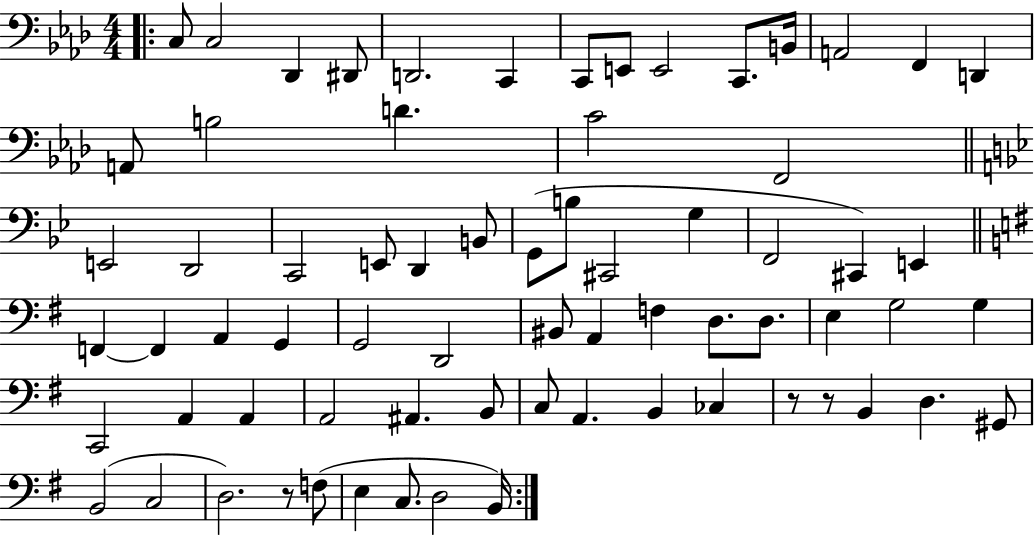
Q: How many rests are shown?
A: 3